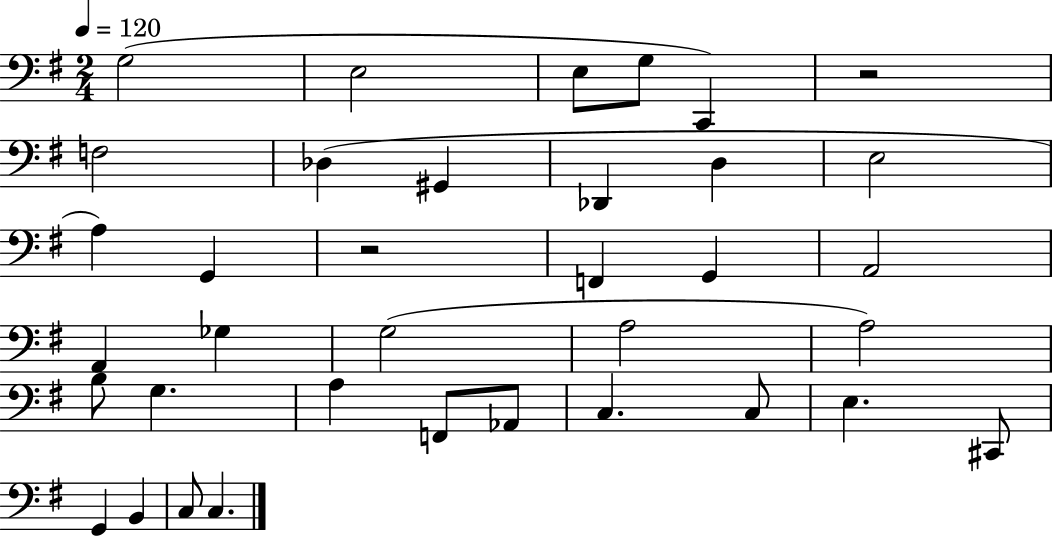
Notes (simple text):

G3/h E3/h E3/e G3/e C2/q R/h F3/h Db3/q G#2/q Db2/q D3/q E3/h A3/q G2/q R/h F2/q G2/q A2/h A2/q Gb3/q G3/h A3/h A3/h B3/e G3/q. A3/q F2/e Ab2/e C3/q. C3/e E3/q. C#2/e G2/q B2/q C3/e C3/q.